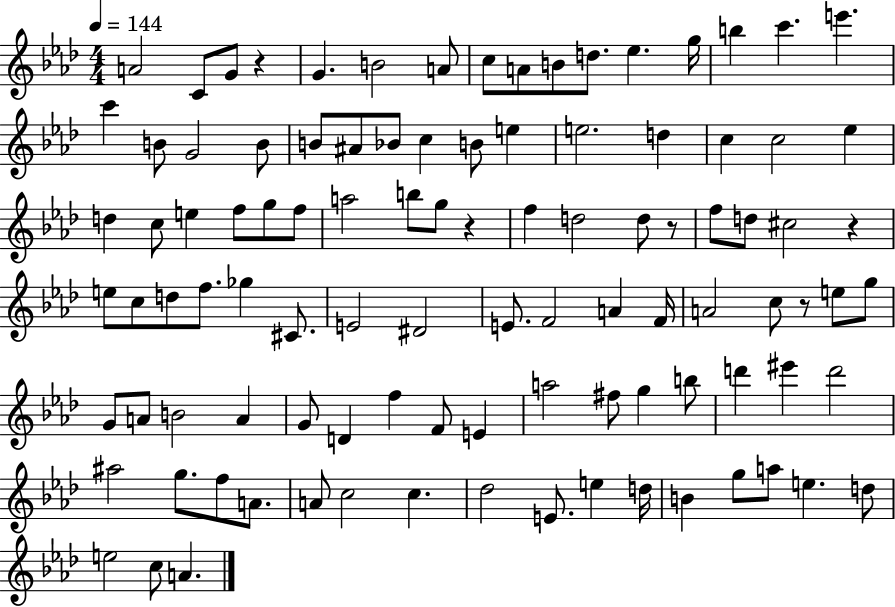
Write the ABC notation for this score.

X:1
T:
M:4/4
L:1/8
Q:1/4=144
K:Ab
=A4 C G z2 | G3 =B4 =A | c =A =B =d3/2 e3 g/2 | =b2 c'3 =e'3 |
c'2 =B G4 =B | =B ^A _B c2 =B =e2 | =e6 =d2 | c2 c4 e2 |
=d2 c =e2 f g f | =a4 =b g z2 | f2 =d4 =d z | f =d ^c4 z2 |
=e c =d f3/2 _g2 ^C3/2 | =E4 ^D4 | =E3/2 F4 =A2 F/2 | =A4 c z =e g |
G =A =B4 =A2 | G =D2 f2 F =E2 | =a4 ^f g2 =b | =d'2 ^e'2 =d'4 |
^a4 g3/2 f =A3/2 | =A c4 c3 | d4 =E3/2 =e2 =d/2 | =B2 g =a =e3 =d |
=e4 c =A3 |]